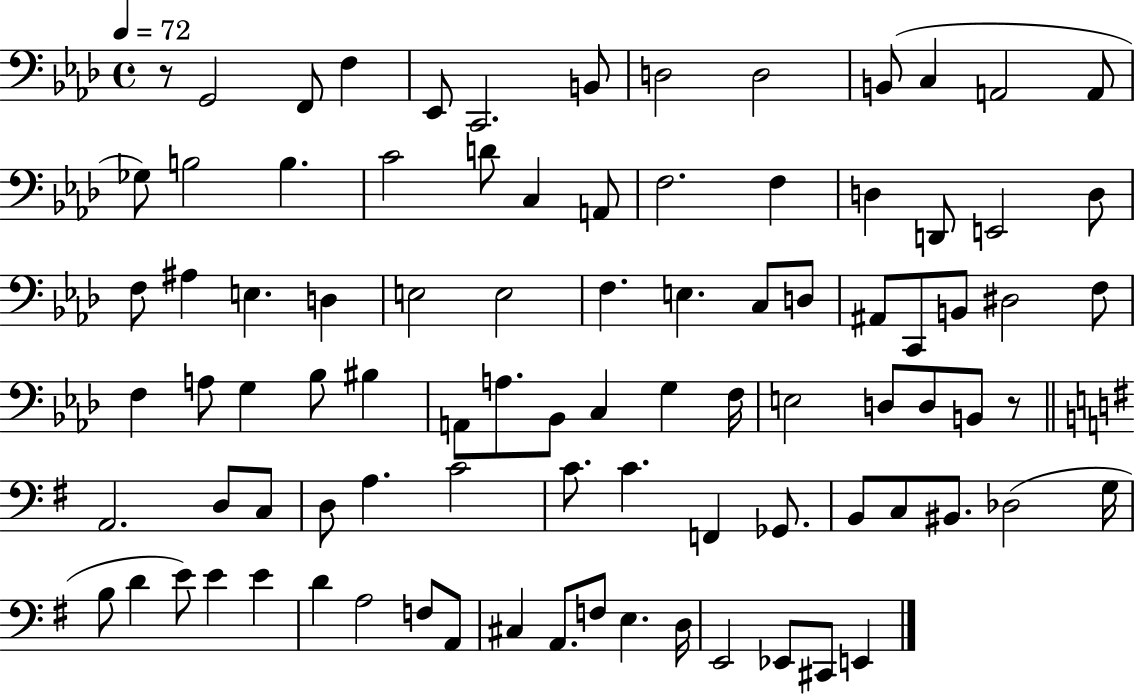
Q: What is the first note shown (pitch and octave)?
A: G2